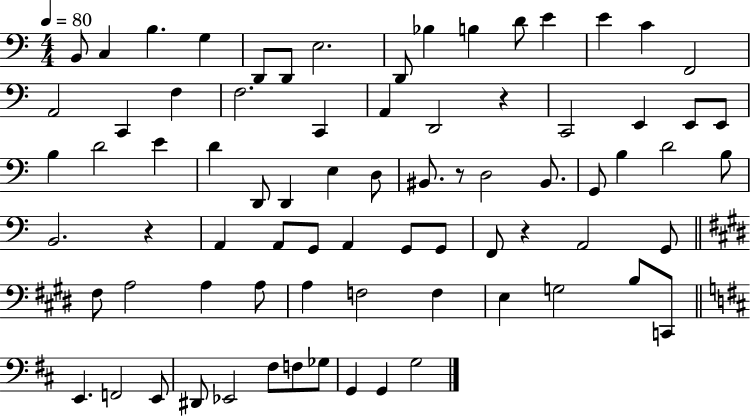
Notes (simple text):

B2/e C3/q B3/q. G3/q D2/e D2/e E3/h. D2/e Bb3/q B3/q D4/e E4/q E4/q C4/q F2/h A2/h C2/q F3/q F3/h. C2/q A2/q D2/h R/q C2/h E2/q E2/e E2/e B3/q D4/h E4/q D4/q D2/e D2/q E3/q D3/e B#2/e. R/e D3/h B#2/e. G2/e B3/q D4/h B3/e B2/h. R/q A2/q A2/e G2/e A2/q G2/e G2/e F2/e R/q A2/h G2/e F#3/e A3/h A3/q A3/e A3/q F3/h F3/q E3/q G3/h B3/e C2/e E2/q. F2/h E2/e D#2/e Eb2/h F#3/e F3/e Gb3/e G2/q G2/q G3/h